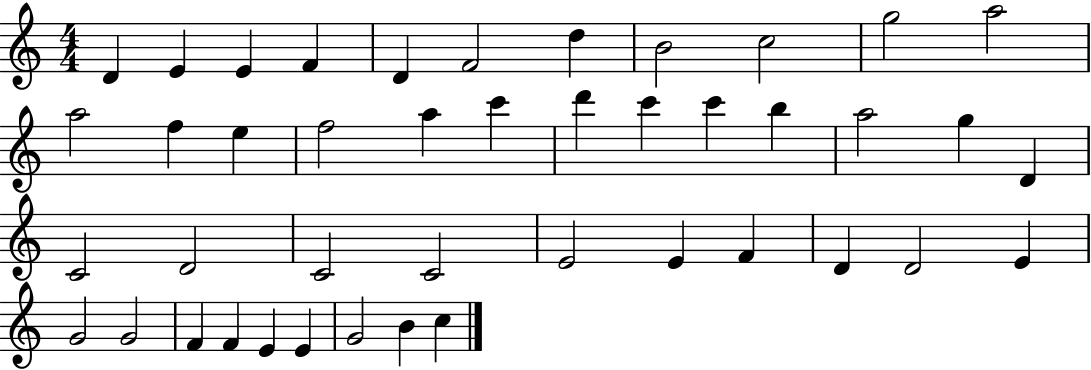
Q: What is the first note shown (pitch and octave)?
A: D4